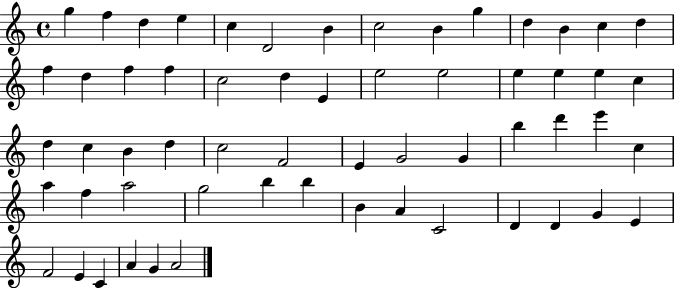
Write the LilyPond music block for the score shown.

{
  \clef treble
  \time 4/4
  \defaultTimeSignature
  \key c \major
  g''4 f''4 d''4 e''4 | c''4 d'2 b'4 | c''2 b'4 g''4 | d''4 b'4 c''4 d''4 | \break f''4 d''4 f''4 f''4 | c''2 d''4 e'4 | e''2 e''2 | e''4 e''4 e''4 c''4 | \break d''4 c''4 b'4 d''4 | c''2 f'2 | e'4 g'2 g'4 | b''4 d'''4 e'''4 c''4 | \break a''4 f''4 a''2 | g''2 b''4 b''4 | b'4 a'4 c'2 | d'4 d'4 g'4 e'4 | \break f'2 e'4 c'4 | a'4 g'4 a'2 | \bar "|."
}